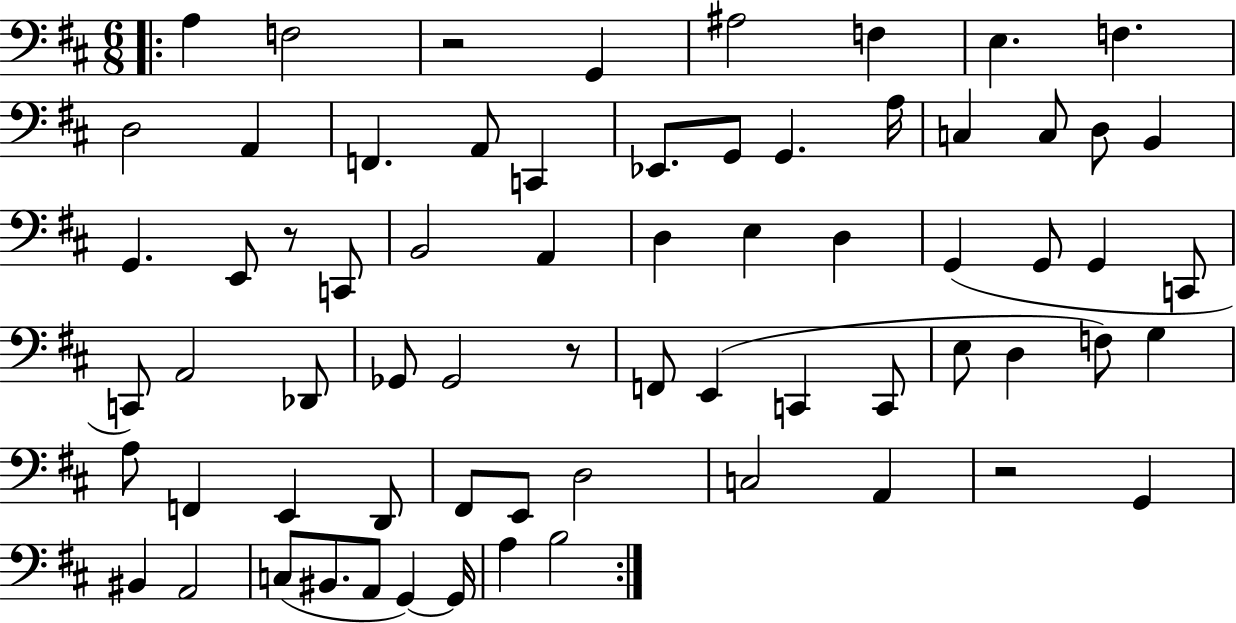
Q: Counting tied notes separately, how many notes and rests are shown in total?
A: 68